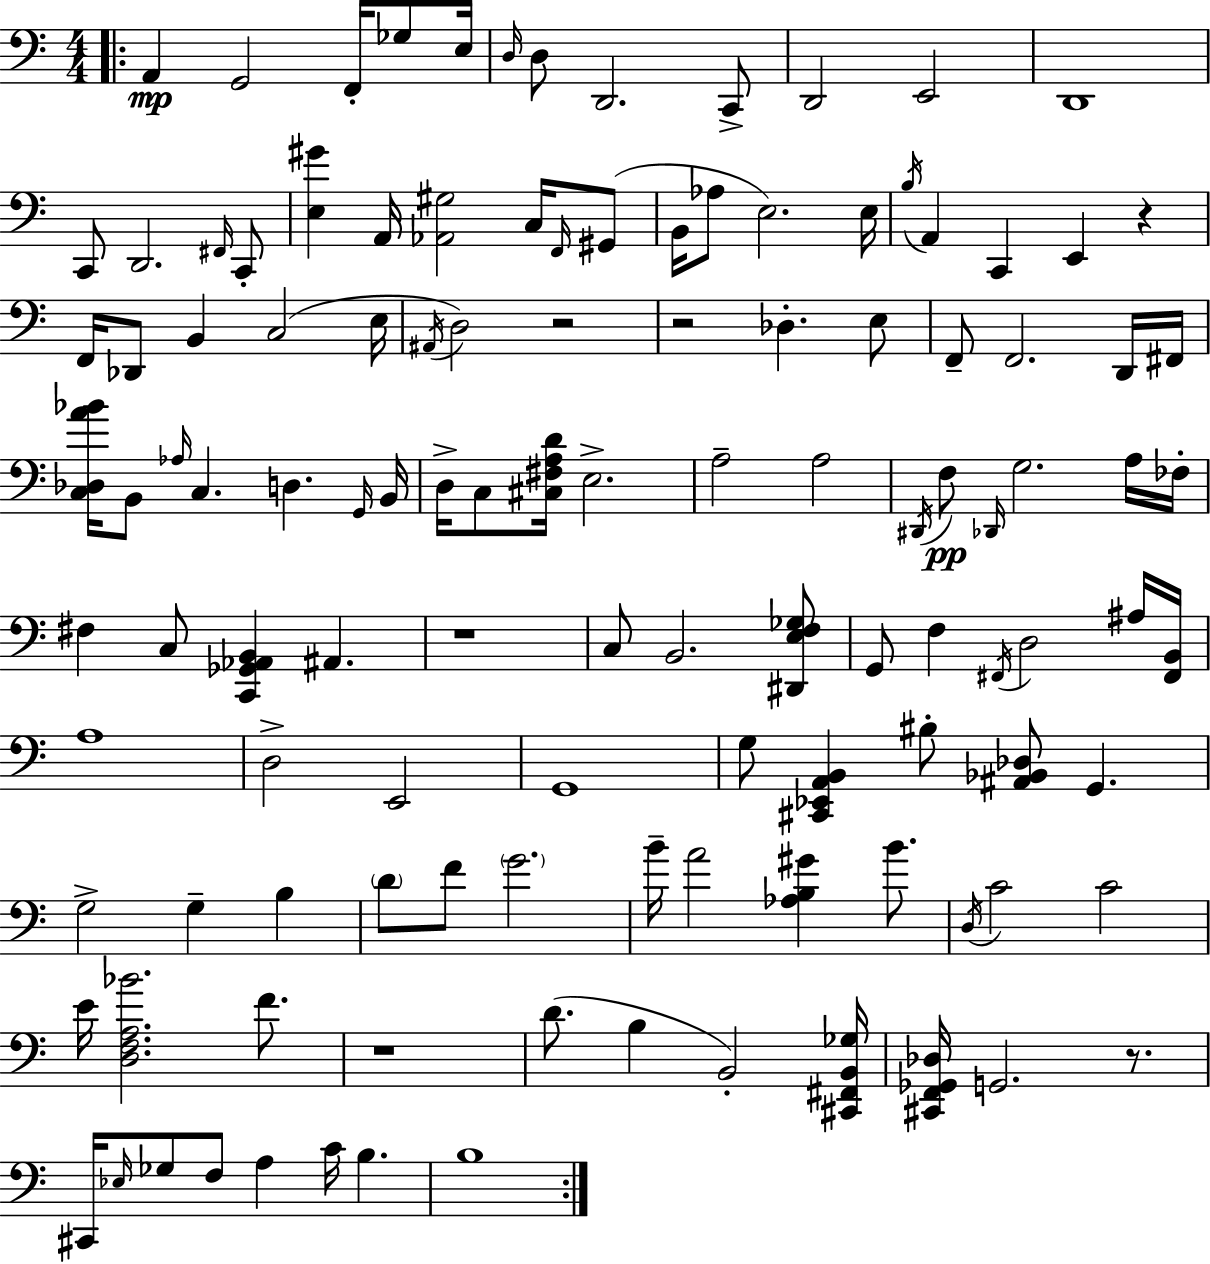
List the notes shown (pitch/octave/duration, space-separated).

A2/q G2/h F2/s Gb3/e E3/s {D3/s} D3/e D2/h. C2/e D2/h E2/h D2/w C2/e D2/h. {F#2/s} C2/e [E3,G#4]/q A2/s [Ab2,G#3]/h C3/s {F2/s} G#2/e B2/s Ab3/e E3/h. E3/s {B3/s} A2/q C2/q E2/q R/q F2/s Db2/e B2/q C3/h E3/s {A#2/s} D3/h R/h R/h Db3/q. E3/e F2/e F2/h. D2/s F#2/s [C3,Db3,A4,Bb4]/s B2/e {Ab3/s} C3/q. D3/q. {G2/s} B2/s D3/s C3/e [C#3,F#3,A3,D4]/s E3/h. A3/h A3/h {D#2/s} F3/e {Db2/s} G3/h. A3/s Fb3/s F#3/q C3/e [C2,Gb2,Ab2,B2]/q A#2/q. R/w C3/e B2/h. [D#2,E3,F3,Gb3]/e G2/e F3/q {F#2/s} D3/h A#3/s [F#2,B2]/s A3/w D3/h E2/h G2/w G3/e [C#2,Eb2,A2,B2]/q B#3/e [A#2,Bb2,Db3]/e G2/q. G3/h G3/q B3/q D4/e F4/e G4/h. B4/s A4/h [Ab3,B3,G#4]/q B4/e. {D3/s} C4/h C4/h E4/s [D3,F3,A3,Bb4]/h. F4/e. R/w D4/e. B3/q B2/h [C#2,F#2,B2,Gb3]/s [C#2,F2,Gb2,Db3]/s G2/h. R/e. C#2/s {Eb3/s} Gb3/e F3/e A3/q C4/s B3/q. B3/w